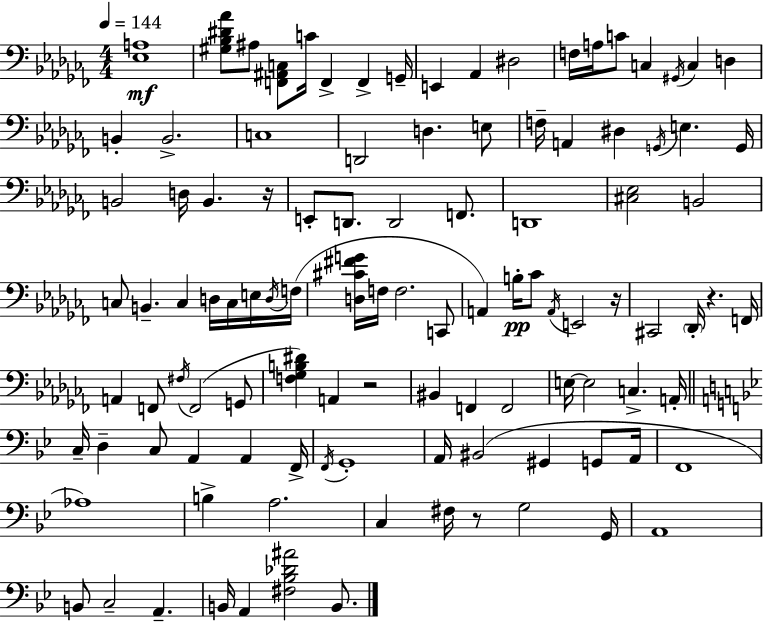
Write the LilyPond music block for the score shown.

{
  \clef bass
  \numericTimeSignature
  \time 4/4
  \key aes \minor
  \tempo 4 = 144
  <ees a>1\mf | <gis bes dis' aes'>8 ais8 <f, ais, c>8 c'16 f,4-> f,4-> g,16-- | e,4 aes,4 dis2 | f16 a16 c'8 c4 \acciaccatura { gis,16 } c4 d4 | \break b,4-. b,2.-> | c1 | d,2 d4. e8 | f16-- a,4 dis4 \acciaccatura { g,16 } e4. g,16 | \break b,2 d16 b,4. r16 | e,8-. d,8. d,2 f,8. | d,1 | <cis ees>2 b,2 | \break c8 b,4.-- c4 d16 c16 e16 \acciaccatura { d16 } f16( | <d cis' fis' g'>16 f16 f2. c,8 | a,4) b16-.\pp ces'8 \acciaccatura { a,16 } e,2 r16 | cis,2 \parenthesize des,16-. r4. f,16 | \break a,4 f,8 \acciaccatura { fis16 } f,2( g,8 | <f ges b dis'>4) a,4 r2 | bis,4 f,4 f,2 | e16~ e2 c4.-> a,16-. | \break \bar "||" \break \key g \minor c16-- d4-- c8 a,4 a,4 f,16-> | \acciaccatura { f,16 } g,1-. | a,16 bis,2( gis,4 g,8 a,16 | f,1 | \break aes1) | b4-> a2. | c4 fis16 r8 g2 g,16 | a,1 | \break b,8 c2-- a,4.-- | b,16 a,4 <fis bes des' ais'>2 b,8. | \bar "|."
}